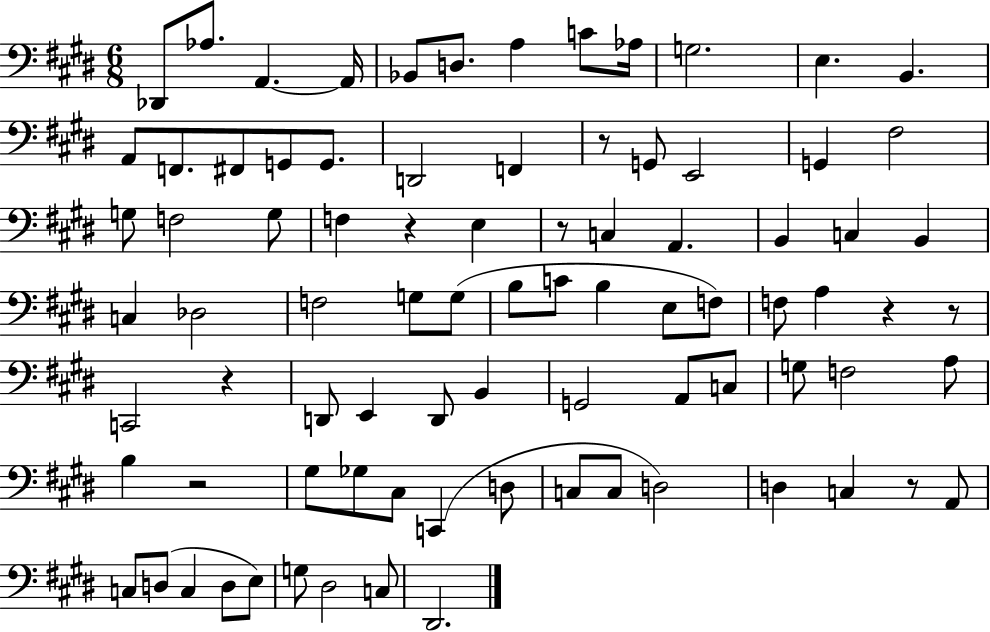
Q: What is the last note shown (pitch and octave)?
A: D#2